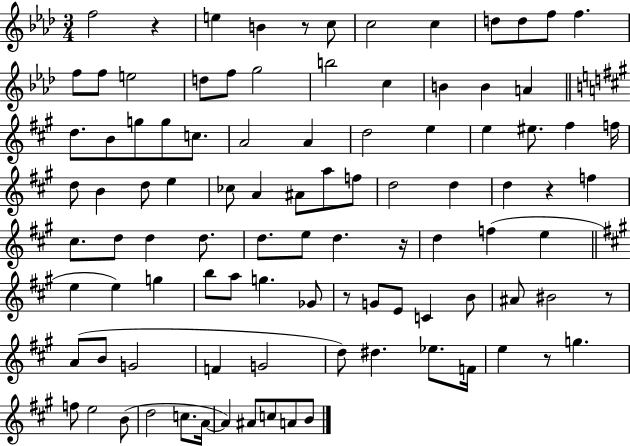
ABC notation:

X:1
T:
M:3/4
L:1/8
K:Ab
f4 z2 | =e2 =B2 z c | c4 c2 | =d =d f f3 |
f f =e4 | =d f g4 | =b4 c2 | =B2 =B2 =A2 ||
K:A
d3/2 B =g =g =c3/2 | A4 A2 | d4 e2 | e2 ^e3/2 f2 =f/2 |
d B2 d e2 | _c A2 ^A =a =f | d4 d2 | d2 z2 =f2 |
c3/2 d d2 d3/2 | d3/2 e d3 z/2 | d2 (=f2 e2 ||
K:A
e2 e2) =g2 | b a =g3 _G | z =G E =C2 B | ^A ^B4 z |
(A B =G4 | =F2 =G4 | d) ^d3 _e3/2 =F/2 | e2 z =g3 |
=f e4 (B | d4 =c3/2 A/2- | A2) ^A =c =A B |]